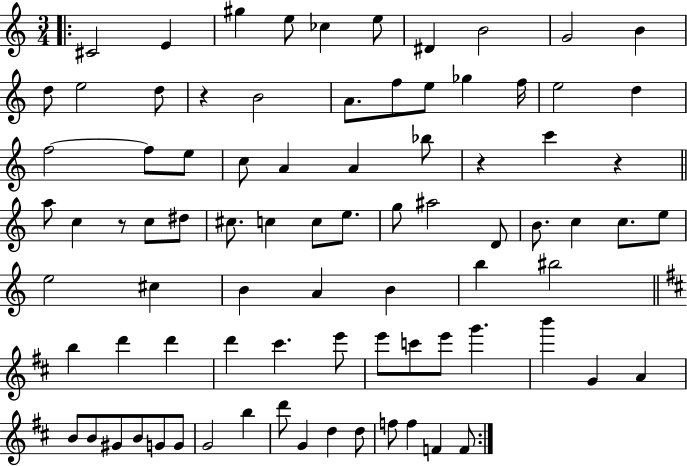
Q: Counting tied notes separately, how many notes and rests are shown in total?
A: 84